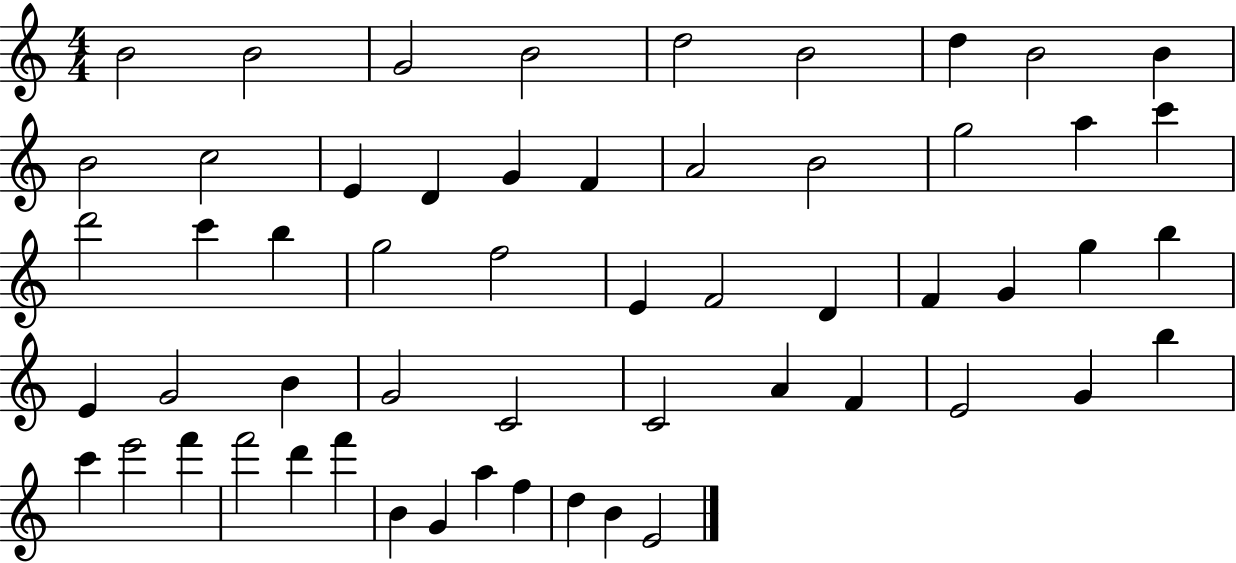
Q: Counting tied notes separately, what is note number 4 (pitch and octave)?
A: B4